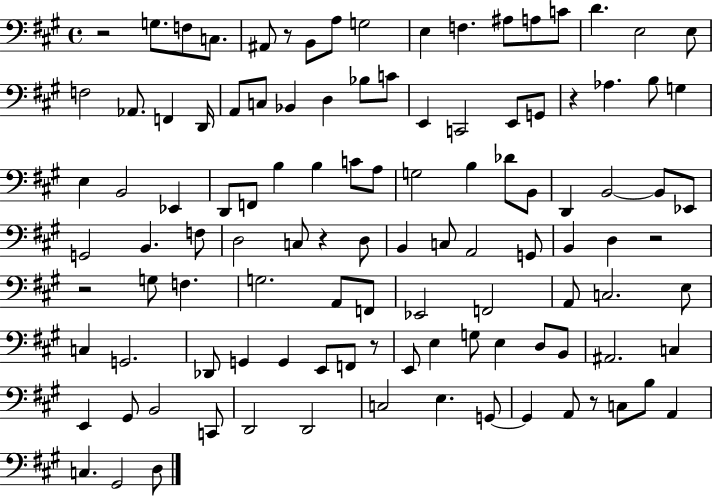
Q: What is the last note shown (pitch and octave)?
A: D3